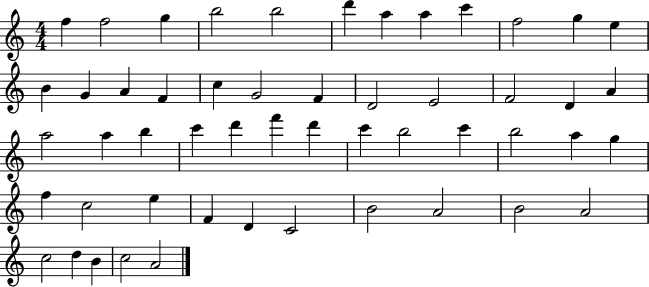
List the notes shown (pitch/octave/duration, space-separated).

F5/q F5/h G5/q B5/h B5/h D6/q A5/q A5/q C6/q F5/h G5/q E5/q B4/q G4/q A4/q F4/q C5/q G4/h F4/q D4/h E4/h F4/h D4/q A4/q A5/h A5/q B5/q C6/q D6/q F6/q D6/q C6/q B5/h C6/q B5/h A5/q G5/q F5/q C5/h E5/q F4/q D4/q C4/h B4/h A4/h B4/h A4/h C5/h D5/q B4/q C5/h A4/h